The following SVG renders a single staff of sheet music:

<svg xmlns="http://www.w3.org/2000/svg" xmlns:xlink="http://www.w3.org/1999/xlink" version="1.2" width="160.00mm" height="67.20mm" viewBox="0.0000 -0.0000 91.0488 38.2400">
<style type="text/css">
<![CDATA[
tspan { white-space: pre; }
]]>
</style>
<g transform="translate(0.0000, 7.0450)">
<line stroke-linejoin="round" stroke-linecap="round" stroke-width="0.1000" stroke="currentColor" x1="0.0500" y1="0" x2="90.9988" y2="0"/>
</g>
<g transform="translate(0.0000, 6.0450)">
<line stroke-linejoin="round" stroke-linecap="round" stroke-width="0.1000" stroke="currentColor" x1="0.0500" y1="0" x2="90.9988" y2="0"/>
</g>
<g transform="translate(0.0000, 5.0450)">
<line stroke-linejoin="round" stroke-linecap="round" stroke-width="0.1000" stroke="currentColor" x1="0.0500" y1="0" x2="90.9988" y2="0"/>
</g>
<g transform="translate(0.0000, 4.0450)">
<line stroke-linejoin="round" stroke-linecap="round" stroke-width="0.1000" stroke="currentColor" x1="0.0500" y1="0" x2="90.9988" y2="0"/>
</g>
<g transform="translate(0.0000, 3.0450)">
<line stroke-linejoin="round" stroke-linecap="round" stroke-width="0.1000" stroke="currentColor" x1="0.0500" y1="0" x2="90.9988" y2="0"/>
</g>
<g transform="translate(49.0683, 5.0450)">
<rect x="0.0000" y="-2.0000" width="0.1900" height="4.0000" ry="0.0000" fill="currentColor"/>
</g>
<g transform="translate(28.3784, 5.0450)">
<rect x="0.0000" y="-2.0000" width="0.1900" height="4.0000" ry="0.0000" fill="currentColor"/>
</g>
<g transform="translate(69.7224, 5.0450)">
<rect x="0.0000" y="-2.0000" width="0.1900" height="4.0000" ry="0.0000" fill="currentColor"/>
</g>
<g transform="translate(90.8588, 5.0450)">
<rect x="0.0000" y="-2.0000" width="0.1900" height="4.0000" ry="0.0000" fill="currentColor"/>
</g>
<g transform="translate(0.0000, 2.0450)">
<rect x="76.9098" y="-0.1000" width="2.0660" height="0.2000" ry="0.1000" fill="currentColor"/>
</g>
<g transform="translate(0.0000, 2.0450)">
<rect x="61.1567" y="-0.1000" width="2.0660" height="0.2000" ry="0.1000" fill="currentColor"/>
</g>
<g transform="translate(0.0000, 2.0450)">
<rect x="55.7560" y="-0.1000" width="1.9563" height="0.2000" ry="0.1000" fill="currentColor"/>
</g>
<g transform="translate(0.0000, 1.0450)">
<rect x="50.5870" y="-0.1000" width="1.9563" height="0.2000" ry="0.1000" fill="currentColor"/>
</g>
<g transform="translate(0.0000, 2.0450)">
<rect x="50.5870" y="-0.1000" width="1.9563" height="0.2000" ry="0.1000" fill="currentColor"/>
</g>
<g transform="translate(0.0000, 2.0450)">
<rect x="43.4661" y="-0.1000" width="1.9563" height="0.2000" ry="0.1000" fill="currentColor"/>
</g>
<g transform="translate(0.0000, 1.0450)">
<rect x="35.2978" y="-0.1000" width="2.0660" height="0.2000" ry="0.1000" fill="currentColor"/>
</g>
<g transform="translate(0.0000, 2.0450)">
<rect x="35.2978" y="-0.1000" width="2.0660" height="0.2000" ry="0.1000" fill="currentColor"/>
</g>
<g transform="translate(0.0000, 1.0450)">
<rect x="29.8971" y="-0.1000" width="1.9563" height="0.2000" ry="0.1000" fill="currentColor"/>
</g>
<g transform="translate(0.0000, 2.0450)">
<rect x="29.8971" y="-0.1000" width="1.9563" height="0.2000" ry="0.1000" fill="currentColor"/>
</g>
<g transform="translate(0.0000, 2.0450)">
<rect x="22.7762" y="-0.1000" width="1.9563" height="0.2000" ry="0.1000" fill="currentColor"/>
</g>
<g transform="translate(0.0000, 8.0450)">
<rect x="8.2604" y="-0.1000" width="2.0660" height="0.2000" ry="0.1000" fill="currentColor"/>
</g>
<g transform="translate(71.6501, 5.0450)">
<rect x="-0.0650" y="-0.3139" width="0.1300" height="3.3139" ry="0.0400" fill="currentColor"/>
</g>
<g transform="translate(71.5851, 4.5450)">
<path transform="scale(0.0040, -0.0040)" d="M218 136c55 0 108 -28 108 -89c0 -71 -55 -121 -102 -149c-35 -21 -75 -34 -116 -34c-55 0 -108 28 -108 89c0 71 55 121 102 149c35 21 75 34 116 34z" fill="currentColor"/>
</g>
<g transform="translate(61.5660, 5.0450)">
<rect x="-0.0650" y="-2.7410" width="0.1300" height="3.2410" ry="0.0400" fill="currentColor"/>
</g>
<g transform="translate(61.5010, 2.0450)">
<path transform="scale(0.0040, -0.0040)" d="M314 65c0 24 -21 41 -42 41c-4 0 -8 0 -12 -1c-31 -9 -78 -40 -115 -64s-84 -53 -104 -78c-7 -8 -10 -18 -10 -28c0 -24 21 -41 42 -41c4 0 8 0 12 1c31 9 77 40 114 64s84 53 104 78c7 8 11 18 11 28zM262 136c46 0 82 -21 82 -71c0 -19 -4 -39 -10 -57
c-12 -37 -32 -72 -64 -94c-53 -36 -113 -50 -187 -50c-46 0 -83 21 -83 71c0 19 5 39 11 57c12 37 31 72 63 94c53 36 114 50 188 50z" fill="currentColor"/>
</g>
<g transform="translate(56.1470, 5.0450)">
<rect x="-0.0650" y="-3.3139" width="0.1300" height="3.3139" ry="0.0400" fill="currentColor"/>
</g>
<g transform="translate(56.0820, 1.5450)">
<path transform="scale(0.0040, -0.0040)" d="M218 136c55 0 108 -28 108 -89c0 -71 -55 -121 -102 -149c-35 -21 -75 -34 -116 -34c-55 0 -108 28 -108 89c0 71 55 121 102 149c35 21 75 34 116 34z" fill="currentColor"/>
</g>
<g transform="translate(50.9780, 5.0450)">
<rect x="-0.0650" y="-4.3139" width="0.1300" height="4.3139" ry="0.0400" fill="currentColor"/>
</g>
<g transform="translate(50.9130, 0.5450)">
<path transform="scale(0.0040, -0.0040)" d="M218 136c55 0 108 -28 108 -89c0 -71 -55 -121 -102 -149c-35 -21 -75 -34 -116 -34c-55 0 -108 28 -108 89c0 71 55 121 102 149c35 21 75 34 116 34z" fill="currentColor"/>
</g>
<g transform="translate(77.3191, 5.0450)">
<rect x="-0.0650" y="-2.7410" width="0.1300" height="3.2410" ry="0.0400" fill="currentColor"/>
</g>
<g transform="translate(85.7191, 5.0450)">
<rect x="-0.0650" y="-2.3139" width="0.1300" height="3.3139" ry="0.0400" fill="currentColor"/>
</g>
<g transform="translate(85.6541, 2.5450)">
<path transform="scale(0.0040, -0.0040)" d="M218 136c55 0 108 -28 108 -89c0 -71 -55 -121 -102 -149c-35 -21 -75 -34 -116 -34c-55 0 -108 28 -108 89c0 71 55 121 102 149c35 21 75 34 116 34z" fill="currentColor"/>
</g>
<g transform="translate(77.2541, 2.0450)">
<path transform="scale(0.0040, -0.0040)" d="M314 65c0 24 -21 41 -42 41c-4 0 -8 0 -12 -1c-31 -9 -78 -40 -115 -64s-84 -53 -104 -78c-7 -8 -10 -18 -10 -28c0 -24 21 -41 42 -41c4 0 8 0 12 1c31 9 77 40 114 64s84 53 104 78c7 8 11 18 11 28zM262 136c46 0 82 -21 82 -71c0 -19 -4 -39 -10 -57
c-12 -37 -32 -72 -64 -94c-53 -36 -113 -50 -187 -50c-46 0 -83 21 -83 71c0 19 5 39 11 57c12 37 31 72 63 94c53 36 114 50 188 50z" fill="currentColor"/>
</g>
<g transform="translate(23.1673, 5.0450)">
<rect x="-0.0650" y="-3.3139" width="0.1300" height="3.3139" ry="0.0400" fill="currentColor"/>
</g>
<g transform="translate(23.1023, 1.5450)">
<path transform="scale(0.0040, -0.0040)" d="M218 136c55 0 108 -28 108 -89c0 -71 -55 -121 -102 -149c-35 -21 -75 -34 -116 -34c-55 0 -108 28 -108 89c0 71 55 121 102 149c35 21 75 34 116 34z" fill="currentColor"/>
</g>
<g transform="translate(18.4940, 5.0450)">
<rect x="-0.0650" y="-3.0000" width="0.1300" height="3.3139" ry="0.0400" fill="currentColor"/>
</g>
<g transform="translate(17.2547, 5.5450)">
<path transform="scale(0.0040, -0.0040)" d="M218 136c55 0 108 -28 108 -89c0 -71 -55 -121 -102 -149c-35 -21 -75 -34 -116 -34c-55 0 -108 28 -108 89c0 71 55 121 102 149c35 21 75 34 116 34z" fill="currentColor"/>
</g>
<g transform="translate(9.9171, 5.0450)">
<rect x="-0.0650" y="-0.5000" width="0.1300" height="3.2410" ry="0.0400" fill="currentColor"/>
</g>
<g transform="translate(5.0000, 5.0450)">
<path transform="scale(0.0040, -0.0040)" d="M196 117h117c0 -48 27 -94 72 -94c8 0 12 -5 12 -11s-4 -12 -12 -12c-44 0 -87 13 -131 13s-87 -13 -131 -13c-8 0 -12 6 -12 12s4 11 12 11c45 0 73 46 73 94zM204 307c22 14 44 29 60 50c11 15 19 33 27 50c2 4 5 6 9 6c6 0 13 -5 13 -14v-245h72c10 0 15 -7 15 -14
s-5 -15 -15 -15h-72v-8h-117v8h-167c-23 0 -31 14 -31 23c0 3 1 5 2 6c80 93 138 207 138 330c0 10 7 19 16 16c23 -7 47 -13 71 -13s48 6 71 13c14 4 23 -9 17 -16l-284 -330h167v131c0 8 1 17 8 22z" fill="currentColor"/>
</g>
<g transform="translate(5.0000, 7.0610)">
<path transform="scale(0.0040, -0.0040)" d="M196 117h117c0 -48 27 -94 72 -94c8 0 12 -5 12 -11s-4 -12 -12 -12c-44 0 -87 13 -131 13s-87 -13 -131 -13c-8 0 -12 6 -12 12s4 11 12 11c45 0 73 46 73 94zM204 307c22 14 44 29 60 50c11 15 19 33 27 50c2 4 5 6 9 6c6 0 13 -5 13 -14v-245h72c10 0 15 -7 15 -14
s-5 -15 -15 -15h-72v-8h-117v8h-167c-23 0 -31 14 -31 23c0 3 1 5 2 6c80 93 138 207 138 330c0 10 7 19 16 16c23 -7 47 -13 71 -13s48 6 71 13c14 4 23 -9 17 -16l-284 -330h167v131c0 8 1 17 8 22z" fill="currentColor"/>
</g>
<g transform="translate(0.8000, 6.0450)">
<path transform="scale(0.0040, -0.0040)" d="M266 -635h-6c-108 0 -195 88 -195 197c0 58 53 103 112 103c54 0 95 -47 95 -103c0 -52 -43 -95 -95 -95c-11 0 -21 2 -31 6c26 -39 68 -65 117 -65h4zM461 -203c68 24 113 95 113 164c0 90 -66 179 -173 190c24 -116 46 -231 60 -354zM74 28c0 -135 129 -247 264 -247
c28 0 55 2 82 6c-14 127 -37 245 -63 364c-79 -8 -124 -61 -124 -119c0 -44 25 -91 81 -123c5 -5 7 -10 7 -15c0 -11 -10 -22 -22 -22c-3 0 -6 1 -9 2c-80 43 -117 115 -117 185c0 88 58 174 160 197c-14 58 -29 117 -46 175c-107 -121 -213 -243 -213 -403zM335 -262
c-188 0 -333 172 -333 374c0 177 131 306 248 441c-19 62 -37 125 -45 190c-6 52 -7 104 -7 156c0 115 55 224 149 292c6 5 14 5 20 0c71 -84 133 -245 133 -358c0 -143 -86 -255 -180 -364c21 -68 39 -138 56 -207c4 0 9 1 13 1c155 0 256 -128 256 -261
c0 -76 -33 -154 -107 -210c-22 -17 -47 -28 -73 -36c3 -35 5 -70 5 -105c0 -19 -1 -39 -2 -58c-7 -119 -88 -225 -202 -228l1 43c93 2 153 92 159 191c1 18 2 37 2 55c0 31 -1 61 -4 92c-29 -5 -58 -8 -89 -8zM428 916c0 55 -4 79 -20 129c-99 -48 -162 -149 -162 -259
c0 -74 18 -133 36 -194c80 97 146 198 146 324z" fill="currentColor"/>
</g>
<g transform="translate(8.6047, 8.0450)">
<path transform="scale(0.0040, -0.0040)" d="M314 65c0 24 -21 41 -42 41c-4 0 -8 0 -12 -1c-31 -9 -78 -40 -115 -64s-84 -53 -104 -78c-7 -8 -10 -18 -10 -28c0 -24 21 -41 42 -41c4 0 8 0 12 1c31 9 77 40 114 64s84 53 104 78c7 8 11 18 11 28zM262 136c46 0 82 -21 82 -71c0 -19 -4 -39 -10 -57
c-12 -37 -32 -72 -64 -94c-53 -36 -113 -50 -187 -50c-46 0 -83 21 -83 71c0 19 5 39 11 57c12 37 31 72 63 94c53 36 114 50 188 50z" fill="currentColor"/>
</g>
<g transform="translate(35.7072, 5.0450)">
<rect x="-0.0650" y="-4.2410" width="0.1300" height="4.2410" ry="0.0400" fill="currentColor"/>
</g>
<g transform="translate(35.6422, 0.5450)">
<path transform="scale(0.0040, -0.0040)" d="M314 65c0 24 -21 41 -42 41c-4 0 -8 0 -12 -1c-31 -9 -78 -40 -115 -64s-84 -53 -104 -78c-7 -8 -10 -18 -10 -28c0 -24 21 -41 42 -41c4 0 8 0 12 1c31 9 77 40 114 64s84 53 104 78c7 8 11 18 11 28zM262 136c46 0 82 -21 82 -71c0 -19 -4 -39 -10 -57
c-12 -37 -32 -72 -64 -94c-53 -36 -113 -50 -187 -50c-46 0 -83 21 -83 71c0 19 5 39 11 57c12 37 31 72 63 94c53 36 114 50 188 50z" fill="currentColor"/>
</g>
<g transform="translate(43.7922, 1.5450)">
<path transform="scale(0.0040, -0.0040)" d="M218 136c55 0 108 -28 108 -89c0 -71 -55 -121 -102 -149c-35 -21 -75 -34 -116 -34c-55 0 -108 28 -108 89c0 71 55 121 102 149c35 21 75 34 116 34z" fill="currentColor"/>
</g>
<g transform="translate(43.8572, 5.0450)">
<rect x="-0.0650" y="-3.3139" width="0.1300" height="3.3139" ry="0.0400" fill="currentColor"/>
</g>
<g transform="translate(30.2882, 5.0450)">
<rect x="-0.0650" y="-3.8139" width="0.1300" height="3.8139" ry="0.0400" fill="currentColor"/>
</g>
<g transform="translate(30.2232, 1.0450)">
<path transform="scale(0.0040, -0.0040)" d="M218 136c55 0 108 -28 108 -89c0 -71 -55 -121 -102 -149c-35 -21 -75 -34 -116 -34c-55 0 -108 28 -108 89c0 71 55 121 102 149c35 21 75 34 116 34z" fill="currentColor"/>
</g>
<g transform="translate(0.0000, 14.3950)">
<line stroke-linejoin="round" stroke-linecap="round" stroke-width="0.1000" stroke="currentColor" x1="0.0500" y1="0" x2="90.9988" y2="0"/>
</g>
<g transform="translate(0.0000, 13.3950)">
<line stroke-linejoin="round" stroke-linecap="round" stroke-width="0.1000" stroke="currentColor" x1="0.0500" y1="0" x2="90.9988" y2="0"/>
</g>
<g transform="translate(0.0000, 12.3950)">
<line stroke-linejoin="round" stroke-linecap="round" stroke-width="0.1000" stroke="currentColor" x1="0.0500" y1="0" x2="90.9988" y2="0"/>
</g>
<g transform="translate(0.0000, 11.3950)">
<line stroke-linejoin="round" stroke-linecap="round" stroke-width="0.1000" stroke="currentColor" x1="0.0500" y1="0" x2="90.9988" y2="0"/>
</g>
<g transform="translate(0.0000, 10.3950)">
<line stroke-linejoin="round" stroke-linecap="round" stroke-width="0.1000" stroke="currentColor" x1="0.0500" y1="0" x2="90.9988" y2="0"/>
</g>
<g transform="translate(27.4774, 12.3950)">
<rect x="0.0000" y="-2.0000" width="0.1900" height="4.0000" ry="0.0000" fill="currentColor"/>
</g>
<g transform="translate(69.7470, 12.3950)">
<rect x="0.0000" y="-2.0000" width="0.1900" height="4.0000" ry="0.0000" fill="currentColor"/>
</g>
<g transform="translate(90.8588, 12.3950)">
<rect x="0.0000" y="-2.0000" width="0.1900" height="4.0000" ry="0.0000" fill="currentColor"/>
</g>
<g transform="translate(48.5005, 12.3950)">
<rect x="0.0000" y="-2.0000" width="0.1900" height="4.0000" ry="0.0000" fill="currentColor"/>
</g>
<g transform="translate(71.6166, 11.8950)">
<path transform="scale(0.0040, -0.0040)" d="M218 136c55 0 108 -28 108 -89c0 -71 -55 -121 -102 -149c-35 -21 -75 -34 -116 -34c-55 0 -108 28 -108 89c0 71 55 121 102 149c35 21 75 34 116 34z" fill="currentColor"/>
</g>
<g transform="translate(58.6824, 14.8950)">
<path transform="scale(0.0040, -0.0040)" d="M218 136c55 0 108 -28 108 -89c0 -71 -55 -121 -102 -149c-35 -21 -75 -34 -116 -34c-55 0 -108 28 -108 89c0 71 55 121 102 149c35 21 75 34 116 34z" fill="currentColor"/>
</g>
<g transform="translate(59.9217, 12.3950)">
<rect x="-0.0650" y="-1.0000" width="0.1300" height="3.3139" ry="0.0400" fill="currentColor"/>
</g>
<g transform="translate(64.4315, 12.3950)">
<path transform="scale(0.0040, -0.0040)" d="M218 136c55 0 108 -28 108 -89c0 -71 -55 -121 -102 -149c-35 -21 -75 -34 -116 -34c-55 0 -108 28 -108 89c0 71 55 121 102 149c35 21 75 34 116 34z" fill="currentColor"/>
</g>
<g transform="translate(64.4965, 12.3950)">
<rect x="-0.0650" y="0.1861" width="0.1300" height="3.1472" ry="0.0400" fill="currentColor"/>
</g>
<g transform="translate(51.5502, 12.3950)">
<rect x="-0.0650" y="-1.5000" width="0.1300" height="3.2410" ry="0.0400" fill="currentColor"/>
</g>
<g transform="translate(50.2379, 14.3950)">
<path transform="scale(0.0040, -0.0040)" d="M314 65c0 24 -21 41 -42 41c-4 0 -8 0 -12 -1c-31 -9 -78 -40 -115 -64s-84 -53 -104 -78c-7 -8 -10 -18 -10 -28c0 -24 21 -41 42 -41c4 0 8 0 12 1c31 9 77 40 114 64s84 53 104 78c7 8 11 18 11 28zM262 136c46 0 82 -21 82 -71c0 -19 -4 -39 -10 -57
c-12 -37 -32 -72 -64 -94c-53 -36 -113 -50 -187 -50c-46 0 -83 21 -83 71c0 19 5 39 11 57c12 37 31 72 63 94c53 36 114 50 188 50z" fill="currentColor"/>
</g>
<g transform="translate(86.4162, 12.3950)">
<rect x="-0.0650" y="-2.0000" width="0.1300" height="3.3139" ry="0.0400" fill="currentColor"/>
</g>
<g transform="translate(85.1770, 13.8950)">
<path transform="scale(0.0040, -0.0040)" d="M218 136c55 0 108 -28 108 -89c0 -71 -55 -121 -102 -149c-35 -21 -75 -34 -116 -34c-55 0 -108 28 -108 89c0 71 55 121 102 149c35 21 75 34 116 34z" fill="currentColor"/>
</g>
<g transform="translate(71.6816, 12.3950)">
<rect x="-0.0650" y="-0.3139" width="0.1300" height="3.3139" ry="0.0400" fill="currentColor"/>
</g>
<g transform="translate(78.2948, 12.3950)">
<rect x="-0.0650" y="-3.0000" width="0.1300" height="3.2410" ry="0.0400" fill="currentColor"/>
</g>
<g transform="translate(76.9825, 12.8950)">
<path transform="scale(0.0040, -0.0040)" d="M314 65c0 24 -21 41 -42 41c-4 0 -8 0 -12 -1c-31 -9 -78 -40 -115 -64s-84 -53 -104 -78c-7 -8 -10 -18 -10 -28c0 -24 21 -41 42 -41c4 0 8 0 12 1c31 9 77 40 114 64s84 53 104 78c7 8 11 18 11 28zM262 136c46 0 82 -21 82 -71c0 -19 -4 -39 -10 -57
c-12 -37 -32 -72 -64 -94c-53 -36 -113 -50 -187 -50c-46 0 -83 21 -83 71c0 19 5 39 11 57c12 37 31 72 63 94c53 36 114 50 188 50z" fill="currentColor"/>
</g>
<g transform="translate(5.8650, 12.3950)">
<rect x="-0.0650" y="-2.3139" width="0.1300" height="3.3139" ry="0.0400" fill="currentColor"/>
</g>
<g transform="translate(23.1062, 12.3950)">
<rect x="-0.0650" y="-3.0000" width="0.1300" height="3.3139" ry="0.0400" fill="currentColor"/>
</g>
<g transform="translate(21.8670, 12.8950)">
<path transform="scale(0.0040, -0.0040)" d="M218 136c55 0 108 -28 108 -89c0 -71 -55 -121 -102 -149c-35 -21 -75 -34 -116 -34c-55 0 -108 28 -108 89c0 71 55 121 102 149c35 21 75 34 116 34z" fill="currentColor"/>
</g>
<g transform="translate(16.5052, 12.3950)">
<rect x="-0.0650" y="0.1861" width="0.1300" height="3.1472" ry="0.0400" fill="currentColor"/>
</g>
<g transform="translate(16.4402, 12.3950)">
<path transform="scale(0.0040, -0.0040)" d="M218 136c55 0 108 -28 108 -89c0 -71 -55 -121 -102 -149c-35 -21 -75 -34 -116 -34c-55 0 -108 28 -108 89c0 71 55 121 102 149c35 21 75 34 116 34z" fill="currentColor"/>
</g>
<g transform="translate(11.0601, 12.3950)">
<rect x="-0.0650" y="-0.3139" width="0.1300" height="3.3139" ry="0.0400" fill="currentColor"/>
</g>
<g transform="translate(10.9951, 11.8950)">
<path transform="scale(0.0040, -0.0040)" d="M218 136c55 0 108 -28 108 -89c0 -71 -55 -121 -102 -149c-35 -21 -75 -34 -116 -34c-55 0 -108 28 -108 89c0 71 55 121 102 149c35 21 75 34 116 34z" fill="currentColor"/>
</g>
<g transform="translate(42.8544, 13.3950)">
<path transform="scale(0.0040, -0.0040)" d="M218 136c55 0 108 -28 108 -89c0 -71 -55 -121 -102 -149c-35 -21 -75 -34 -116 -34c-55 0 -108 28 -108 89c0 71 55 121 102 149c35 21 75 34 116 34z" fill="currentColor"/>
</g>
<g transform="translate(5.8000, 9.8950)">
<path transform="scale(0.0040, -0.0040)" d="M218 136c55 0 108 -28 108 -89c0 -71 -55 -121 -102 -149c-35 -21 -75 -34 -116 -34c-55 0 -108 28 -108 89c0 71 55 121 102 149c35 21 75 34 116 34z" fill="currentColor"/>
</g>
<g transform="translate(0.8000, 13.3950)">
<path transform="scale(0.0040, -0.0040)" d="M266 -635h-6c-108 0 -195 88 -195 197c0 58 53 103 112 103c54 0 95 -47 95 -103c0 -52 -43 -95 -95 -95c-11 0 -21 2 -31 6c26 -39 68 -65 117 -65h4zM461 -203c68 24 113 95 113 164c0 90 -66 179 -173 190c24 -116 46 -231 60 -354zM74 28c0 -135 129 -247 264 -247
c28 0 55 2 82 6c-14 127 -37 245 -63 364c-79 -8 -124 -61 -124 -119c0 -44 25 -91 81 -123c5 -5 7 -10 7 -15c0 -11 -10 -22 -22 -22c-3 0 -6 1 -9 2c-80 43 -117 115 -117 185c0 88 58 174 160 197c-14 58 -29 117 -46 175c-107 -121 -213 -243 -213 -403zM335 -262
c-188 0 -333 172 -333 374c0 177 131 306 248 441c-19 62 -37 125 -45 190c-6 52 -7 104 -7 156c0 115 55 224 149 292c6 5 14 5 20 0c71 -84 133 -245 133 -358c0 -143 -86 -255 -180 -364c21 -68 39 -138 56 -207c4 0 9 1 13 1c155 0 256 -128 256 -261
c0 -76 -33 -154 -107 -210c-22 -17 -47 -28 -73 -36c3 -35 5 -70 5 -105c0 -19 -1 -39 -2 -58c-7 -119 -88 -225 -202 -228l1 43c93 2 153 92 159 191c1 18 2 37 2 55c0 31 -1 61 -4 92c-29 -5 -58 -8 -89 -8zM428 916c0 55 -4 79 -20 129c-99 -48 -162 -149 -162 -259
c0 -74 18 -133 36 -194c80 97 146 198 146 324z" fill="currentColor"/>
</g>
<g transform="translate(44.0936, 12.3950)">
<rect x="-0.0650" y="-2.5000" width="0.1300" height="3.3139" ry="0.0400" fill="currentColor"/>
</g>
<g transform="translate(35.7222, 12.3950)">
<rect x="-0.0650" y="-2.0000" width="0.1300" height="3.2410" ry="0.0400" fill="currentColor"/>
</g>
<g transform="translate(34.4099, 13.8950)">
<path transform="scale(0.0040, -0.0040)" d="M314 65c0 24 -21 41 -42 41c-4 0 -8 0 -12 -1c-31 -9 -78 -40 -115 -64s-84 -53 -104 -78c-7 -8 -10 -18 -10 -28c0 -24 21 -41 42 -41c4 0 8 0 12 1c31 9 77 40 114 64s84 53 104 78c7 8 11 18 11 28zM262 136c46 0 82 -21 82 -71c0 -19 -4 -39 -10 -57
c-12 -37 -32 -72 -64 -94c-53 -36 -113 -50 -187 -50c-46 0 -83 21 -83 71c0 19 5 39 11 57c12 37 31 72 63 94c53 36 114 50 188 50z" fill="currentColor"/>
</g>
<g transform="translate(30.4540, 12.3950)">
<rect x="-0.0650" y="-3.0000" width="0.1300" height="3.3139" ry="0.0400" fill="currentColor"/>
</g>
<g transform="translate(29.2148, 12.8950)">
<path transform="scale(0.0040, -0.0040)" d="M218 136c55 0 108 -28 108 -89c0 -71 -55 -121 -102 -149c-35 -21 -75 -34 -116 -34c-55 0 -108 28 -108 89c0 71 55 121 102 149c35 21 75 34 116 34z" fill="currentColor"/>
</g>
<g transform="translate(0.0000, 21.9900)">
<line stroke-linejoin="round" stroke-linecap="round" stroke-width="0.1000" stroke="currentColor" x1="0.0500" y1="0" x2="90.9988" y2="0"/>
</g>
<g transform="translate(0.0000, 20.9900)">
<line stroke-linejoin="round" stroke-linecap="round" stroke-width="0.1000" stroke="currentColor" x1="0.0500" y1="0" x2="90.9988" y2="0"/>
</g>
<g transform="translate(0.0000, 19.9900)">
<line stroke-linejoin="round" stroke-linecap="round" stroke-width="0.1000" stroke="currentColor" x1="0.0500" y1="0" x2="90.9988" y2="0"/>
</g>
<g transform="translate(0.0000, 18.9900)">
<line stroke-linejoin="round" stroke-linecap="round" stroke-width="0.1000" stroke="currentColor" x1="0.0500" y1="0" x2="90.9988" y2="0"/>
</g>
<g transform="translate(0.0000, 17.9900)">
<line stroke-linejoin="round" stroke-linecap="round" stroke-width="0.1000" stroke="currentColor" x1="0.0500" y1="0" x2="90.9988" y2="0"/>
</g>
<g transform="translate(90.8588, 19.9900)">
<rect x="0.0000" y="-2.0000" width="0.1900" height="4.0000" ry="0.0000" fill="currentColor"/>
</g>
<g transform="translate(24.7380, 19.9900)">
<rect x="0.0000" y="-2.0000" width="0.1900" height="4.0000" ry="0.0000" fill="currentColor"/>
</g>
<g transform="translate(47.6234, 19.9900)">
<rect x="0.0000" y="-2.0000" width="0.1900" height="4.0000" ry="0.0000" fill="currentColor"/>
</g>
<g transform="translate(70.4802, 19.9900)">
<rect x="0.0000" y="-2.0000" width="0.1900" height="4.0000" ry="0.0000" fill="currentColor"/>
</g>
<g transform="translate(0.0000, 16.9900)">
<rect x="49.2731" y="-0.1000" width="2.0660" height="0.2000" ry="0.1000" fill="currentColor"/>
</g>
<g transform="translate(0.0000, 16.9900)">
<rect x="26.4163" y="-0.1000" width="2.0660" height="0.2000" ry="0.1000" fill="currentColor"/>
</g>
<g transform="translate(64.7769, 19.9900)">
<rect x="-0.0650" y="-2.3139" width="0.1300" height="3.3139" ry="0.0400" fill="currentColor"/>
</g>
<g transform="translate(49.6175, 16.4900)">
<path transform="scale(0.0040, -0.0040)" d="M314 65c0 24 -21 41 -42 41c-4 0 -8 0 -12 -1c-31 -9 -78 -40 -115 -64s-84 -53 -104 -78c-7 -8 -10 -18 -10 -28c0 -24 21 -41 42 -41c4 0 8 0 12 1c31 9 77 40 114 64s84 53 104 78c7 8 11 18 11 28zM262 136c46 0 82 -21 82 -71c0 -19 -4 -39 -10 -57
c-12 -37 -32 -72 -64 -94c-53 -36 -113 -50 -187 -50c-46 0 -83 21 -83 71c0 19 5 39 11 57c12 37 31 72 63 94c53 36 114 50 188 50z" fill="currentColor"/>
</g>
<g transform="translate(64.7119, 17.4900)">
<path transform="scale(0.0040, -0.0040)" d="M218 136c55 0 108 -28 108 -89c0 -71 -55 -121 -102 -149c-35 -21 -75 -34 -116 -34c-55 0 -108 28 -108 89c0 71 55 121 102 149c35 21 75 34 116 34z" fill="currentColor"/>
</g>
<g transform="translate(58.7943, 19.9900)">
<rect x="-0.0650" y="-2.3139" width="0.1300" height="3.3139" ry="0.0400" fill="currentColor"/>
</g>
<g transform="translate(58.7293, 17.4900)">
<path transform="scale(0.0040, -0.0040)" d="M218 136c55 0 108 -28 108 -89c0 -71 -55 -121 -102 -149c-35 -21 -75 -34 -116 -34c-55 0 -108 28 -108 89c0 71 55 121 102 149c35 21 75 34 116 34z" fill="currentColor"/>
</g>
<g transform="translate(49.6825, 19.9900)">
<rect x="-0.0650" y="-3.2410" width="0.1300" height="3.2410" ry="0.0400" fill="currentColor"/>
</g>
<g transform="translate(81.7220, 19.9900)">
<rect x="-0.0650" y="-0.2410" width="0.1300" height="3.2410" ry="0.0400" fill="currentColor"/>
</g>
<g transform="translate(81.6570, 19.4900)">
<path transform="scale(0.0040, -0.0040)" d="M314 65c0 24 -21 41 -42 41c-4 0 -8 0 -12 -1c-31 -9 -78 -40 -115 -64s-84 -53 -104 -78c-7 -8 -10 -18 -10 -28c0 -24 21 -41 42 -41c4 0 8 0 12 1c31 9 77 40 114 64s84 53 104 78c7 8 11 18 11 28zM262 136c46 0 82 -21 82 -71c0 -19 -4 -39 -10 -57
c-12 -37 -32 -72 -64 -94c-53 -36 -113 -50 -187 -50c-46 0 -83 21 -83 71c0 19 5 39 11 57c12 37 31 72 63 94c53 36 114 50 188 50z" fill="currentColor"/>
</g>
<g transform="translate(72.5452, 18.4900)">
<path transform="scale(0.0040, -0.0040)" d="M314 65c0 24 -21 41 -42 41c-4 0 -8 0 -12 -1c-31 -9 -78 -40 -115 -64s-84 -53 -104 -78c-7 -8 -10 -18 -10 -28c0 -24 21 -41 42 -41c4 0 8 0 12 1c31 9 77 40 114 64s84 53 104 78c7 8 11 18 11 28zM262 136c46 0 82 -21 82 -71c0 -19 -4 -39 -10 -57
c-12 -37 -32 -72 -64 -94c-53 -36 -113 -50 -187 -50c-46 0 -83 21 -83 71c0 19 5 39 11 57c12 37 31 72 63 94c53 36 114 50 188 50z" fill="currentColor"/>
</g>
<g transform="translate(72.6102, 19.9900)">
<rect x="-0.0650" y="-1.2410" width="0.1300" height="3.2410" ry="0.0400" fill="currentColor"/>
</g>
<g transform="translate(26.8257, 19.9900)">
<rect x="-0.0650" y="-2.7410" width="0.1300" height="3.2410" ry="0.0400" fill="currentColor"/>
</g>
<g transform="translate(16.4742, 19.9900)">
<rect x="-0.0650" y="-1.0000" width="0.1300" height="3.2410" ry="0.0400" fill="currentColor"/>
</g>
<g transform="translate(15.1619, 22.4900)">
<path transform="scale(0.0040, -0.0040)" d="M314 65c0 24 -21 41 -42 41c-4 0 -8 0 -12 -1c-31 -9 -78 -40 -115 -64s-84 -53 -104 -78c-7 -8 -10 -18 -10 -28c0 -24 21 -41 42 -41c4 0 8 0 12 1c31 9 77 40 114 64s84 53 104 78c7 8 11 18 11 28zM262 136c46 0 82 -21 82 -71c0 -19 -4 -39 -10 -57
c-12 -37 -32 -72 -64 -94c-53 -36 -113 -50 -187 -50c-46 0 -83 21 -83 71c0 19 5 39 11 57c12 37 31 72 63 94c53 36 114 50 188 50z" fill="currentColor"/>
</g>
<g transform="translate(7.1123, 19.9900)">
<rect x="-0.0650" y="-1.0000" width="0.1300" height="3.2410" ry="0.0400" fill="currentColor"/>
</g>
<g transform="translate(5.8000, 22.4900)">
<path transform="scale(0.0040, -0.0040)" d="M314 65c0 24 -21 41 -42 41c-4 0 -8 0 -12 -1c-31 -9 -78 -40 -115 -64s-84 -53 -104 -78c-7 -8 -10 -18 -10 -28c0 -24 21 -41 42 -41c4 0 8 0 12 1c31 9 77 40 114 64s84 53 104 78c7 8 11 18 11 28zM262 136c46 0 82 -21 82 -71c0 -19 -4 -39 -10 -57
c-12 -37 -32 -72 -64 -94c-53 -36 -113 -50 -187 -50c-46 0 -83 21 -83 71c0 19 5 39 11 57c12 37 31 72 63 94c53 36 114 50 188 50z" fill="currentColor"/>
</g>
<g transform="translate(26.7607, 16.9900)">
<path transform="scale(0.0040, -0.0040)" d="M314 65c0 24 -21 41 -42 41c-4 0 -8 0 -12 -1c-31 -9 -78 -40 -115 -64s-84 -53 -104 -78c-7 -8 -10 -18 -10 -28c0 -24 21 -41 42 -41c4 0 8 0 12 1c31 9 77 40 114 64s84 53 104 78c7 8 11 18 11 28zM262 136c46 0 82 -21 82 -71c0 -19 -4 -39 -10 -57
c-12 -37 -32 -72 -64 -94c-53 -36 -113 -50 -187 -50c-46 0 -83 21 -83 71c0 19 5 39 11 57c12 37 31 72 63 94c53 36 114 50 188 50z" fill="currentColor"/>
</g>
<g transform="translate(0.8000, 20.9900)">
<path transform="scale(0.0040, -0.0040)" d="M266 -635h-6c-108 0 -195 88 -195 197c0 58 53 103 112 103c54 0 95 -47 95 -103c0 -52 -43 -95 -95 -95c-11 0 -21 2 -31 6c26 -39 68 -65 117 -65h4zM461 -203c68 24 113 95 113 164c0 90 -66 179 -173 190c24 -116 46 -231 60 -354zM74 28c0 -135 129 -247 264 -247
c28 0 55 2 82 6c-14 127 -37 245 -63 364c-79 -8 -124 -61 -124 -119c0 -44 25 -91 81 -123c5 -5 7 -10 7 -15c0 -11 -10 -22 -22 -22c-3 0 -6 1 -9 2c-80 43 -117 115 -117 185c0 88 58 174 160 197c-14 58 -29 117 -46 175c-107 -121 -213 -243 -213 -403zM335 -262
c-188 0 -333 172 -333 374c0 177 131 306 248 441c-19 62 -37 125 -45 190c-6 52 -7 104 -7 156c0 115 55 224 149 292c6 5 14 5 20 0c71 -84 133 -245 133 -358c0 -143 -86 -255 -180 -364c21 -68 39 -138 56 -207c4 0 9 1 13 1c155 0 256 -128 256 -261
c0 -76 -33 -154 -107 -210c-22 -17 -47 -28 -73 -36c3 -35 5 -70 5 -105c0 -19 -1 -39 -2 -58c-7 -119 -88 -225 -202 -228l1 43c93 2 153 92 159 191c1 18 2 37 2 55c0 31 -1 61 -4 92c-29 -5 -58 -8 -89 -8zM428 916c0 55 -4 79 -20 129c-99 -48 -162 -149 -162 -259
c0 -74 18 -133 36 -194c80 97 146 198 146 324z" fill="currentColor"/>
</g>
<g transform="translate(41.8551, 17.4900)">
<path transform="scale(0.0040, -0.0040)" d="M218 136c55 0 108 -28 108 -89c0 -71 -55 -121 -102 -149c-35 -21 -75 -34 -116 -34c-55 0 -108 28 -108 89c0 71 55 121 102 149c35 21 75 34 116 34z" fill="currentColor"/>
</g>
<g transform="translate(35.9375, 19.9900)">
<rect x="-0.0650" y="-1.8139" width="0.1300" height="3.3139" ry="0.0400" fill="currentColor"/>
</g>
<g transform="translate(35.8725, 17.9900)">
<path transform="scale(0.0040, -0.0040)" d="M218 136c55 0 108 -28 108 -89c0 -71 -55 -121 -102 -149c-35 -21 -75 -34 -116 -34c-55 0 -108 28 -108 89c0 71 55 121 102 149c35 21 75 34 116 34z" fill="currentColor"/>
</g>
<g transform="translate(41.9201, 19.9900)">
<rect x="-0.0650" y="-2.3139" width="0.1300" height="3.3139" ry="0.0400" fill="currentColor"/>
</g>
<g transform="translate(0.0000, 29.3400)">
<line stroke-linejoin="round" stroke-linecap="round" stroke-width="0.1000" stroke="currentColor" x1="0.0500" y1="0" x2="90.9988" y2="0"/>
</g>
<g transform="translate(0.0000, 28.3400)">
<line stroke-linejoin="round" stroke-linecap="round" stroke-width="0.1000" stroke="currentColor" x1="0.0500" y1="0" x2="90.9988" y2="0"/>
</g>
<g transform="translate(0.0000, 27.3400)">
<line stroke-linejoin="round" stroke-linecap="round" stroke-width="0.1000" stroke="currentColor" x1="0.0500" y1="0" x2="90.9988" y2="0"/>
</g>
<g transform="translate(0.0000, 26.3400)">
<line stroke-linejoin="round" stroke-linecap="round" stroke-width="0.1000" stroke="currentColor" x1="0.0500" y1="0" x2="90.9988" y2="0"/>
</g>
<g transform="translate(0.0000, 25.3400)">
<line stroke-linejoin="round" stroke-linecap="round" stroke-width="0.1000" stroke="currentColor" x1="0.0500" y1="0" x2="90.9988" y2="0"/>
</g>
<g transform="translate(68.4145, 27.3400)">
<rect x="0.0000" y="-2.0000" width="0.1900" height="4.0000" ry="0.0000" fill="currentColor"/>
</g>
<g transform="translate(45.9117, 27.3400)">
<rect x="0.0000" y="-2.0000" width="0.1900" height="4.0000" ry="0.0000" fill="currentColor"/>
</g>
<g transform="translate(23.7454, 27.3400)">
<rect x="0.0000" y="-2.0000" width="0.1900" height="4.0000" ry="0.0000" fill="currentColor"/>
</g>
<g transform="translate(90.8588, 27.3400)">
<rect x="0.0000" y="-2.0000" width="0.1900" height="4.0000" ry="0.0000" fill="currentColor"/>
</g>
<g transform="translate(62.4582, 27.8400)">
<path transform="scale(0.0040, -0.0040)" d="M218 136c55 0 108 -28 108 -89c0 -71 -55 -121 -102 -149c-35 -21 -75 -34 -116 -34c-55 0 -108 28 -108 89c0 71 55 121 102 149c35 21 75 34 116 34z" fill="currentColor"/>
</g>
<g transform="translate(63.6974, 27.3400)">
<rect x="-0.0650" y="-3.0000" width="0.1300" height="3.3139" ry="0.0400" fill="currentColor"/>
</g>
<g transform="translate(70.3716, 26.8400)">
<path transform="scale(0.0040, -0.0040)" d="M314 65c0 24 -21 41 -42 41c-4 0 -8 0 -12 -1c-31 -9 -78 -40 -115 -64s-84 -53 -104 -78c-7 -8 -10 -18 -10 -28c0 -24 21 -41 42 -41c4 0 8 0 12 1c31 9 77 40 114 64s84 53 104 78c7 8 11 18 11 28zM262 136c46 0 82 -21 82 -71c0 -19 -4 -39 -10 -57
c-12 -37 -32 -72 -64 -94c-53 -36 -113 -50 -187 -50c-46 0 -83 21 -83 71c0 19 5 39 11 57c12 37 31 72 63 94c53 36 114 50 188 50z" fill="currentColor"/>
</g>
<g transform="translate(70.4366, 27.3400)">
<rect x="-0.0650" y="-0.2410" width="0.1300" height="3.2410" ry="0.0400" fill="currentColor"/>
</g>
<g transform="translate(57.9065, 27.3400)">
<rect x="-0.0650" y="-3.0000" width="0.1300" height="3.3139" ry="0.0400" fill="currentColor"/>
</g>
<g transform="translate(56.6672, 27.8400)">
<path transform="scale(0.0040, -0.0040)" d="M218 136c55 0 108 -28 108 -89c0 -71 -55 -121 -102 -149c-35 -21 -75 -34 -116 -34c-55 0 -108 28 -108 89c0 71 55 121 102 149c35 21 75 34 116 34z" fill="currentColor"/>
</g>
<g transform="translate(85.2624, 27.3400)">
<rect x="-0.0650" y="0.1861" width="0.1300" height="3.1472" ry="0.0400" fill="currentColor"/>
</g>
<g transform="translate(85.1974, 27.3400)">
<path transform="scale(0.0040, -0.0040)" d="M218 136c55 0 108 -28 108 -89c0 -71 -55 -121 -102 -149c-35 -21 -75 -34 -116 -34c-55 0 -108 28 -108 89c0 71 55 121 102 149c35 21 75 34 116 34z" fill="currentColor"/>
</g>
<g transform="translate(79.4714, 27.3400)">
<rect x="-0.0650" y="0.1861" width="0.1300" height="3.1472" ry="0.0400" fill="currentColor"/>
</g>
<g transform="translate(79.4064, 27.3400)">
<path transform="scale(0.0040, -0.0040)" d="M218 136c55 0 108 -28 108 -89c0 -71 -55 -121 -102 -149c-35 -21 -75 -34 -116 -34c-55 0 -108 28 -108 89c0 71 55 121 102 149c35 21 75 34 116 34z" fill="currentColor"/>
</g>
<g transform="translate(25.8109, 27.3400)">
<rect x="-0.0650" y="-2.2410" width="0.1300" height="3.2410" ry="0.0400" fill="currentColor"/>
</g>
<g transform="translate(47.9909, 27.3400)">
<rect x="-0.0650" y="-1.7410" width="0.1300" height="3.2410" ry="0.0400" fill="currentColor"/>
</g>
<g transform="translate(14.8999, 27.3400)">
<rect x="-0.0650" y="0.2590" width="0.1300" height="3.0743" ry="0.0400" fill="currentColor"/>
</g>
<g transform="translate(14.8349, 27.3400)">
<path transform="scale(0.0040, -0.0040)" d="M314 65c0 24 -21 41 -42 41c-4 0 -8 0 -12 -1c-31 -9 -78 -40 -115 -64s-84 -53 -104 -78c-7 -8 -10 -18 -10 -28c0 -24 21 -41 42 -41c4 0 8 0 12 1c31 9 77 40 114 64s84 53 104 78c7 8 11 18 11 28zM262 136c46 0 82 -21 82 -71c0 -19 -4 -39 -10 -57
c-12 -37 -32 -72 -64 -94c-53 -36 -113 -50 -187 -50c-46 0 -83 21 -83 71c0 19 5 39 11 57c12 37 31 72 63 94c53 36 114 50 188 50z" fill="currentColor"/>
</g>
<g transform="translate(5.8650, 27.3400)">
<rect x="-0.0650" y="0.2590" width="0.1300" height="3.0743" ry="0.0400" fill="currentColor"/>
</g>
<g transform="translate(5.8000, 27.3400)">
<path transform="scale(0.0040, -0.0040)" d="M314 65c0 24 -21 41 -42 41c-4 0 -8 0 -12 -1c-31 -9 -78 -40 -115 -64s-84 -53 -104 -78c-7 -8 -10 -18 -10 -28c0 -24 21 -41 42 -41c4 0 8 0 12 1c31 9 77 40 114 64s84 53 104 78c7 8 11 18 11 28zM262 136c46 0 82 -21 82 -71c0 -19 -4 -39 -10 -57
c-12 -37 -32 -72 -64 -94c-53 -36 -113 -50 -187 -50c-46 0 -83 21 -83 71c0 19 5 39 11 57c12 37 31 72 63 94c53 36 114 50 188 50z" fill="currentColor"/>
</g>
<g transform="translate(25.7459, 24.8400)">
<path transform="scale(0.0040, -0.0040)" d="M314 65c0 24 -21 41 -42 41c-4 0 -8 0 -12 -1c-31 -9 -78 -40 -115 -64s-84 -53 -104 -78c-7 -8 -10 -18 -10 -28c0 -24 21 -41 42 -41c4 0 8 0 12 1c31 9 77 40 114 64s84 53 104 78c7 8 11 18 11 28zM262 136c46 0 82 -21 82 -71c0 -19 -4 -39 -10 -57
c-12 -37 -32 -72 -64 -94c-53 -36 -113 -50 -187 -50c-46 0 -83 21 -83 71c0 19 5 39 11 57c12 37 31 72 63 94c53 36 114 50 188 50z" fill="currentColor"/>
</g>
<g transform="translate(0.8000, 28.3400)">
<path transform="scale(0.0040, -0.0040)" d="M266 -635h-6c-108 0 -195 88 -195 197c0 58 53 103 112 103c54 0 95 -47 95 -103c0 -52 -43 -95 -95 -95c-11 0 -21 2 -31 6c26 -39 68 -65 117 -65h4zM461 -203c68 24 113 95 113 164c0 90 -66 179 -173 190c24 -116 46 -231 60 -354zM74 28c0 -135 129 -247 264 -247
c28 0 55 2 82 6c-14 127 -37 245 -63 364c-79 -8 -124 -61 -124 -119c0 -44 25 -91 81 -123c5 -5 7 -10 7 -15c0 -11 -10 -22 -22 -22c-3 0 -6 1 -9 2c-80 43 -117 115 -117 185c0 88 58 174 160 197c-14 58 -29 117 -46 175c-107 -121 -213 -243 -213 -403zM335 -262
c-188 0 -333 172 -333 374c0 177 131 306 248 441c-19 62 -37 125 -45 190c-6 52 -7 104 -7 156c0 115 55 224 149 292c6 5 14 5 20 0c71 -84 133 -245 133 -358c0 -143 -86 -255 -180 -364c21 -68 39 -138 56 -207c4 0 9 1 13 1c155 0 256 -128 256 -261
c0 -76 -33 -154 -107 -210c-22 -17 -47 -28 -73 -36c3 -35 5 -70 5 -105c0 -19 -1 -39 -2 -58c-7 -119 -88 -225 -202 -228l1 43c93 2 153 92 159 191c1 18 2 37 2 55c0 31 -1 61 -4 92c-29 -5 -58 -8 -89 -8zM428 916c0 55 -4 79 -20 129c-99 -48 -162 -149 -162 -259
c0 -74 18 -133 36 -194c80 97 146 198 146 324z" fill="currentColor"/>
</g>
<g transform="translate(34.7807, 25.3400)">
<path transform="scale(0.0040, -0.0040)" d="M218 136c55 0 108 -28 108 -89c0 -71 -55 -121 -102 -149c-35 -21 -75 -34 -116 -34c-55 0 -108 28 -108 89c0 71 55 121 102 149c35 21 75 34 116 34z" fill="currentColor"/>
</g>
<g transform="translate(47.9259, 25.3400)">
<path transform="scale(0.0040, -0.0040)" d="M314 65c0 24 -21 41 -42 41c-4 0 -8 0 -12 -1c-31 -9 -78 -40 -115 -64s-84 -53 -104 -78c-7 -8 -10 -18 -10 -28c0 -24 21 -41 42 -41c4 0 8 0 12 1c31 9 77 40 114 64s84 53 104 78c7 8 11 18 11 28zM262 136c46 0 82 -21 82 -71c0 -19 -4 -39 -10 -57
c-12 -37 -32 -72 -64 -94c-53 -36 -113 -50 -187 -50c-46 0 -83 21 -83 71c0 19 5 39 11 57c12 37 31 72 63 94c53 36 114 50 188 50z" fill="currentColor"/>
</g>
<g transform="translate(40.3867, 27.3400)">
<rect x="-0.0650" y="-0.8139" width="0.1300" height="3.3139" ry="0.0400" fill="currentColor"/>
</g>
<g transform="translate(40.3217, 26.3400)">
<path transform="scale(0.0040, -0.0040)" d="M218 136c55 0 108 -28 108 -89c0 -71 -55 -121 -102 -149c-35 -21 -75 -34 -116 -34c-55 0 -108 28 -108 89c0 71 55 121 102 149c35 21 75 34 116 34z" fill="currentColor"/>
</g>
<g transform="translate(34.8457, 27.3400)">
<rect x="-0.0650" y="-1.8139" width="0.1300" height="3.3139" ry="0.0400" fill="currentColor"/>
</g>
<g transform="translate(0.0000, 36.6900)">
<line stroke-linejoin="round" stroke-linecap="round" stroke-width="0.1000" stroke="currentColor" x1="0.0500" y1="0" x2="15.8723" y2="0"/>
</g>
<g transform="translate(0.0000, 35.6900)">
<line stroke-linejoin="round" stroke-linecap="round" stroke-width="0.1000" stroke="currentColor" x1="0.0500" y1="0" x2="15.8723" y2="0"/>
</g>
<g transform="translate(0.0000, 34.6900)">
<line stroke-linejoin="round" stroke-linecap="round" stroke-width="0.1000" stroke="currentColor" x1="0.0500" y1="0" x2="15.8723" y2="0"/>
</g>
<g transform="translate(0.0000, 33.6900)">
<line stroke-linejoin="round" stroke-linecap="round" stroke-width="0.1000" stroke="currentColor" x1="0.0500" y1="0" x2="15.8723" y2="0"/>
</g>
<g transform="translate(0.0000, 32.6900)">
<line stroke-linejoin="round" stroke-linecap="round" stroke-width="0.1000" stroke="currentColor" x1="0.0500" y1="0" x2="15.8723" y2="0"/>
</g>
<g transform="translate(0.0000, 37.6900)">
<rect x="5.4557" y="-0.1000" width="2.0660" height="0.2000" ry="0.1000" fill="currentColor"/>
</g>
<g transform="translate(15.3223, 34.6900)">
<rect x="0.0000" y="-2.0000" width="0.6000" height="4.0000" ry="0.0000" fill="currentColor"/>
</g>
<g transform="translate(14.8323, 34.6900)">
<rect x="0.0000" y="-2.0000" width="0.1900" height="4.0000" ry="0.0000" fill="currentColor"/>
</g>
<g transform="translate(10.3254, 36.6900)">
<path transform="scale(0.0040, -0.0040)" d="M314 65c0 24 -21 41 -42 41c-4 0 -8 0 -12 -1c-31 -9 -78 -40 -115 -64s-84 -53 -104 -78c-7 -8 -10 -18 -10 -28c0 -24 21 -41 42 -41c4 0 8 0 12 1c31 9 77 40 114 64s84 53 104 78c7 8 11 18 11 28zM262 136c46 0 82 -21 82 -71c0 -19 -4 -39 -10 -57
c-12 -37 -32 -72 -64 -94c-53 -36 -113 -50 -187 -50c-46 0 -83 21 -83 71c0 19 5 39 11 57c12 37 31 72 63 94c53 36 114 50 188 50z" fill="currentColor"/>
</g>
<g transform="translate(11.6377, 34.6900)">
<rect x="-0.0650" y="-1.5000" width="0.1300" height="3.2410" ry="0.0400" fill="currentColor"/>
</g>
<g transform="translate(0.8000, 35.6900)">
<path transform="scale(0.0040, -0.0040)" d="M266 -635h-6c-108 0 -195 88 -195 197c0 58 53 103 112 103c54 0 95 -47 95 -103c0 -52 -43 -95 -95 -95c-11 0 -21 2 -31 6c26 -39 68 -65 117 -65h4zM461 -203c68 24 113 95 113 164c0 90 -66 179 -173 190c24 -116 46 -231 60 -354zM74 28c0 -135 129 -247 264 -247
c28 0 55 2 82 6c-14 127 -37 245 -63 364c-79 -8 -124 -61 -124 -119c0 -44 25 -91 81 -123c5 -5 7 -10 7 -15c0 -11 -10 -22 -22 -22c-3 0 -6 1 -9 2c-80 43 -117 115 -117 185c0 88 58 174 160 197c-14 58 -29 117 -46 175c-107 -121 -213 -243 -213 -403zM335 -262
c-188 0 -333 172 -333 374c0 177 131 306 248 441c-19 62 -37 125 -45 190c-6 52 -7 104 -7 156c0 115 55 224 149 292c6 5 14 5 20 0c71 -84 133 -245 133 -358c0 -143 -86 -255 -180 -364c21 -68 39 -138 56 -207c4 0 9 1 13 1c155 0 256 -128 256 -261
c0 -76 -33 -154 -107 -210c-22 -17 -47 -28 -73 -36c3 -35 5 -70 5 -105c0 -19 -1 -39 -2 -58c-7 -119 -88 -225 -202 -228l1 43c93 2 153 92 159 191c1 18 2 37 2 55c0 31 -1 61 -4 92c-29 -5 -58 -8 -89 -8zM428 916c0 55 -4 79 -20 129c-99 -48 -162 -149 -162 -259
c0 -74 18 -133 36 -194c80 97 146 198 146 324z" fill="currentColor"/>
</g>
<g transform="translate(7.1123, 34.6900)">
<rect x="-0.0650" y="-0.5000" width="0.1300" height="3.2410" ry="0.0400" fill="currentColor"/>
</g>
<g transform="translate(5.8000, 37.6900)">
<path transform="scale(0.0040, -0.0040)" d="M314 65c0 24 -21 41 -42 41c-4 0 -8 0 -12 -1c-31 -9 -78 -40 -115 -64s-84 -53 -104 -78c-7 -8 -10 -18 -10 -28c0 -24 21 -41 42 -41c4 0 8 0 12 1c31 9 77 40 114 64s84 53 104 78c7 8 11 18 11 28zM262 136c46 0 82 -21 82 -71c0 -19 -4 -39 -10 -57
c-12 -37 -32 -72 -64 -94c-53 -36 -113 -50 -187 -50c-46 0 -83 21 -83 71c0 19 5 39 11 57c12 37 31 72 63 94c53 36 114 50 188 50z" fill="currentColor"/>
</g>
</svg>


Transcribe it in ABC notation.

X:1
T:
M:4/4
L:1/8
K:C
C4 A2 b2 | c'2 d'4 b2 | d'2 b2 a4 | c2 a4 g2 |
g2 c2 B2 A2 | A2 F4 G2 | E4 D2 B2 | c2 A4 F2 |
D4 D4 | a4 f2 g2 | b4 g2 g2 | e4 c4 |
B4 B4 | g4 f2 d2 | f4 A2 A2 | c4 B2 B2 |
C4 E4 |]